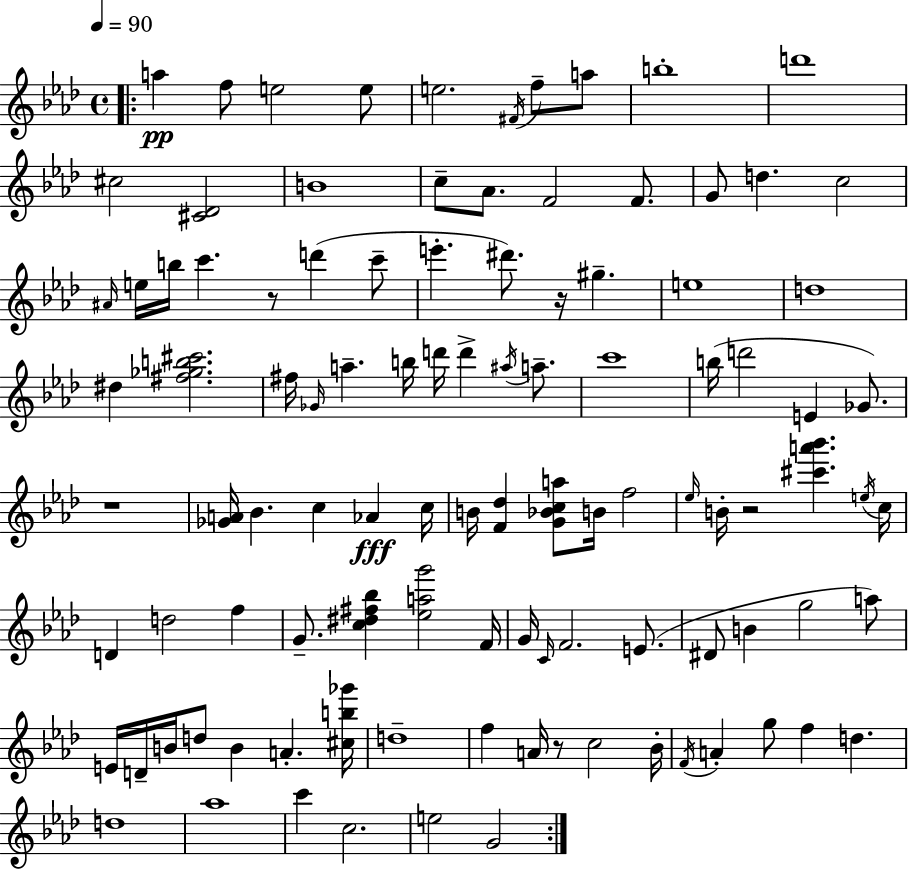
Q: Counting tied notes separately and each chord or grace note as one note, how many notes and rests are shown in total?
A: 104